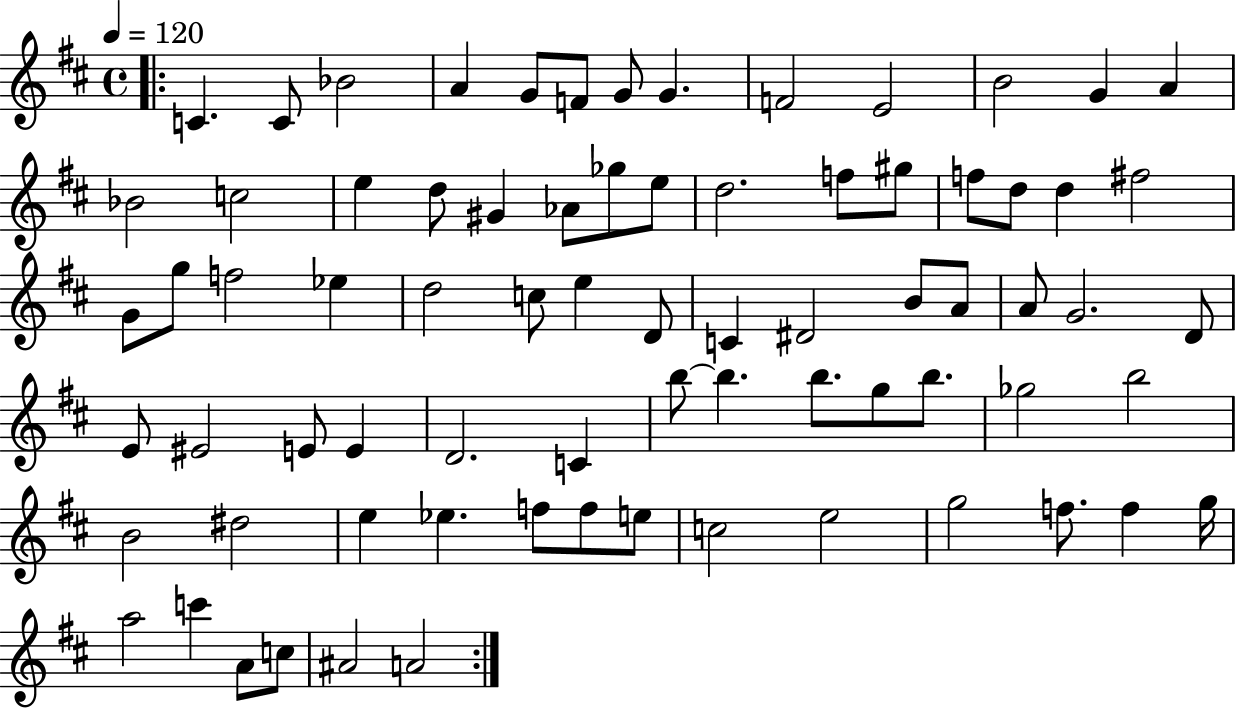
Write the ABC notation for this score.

X:1
T:
M:C
L:1/8
Q:1/4=120
K:D
|: =C3 =C _B4 | A2 G =F G G3 | =F4 E4 | B4 G2 A2 |
_B4 =c4 | e2 d ^G2 _A _g e | d6 =f ^g | =f d d2 ^f4 |
G g =f4 _e2 | d4 =c e2 D | =C2 ^D4 B A | A G6 D |
E ^E4 =E =E2 | D6 =C2 | b- b3 b3/2 g b3/2 | _g4 b4 |
B4 ^d4 | e2 _e3 =f =f =e | =c4 e4 | g4 =f3/2 =f2 g/2 |
a4 =c'2 A =c | ^A4 =A4 :|